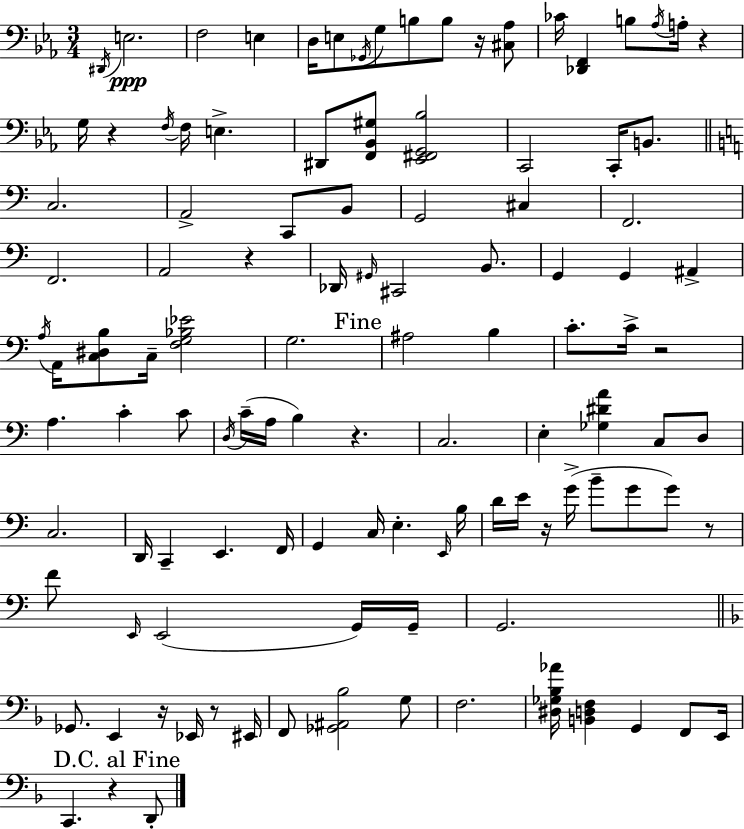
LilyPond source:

{
  \clef bass
  \numericTimeSignature
  \time 3/4
  \key ees \major
  \acciaccatura { dis,16 }\ppp e2. | f2 e4 | d16 e8 \acciaccatura { ges,16 } g8 b8 b8 r16 <cis aes>8 | ces'16 <des, f,>4 b8 \acciaccatura { aes16 } a16-. r4 | \break g16 r4 \acciaccatura { f16 } f16 e4.-> | dis,8 <f, bes, gis>8 <ees, fis, g, bes>2 | c,2 c,16-. b,8. | \bar "||" \break \key c \major c2. | a,2-> c,8 b,8 | g,2 cis4 | f,2. | \break f,2. | a,2 r4 | des,16 \grace { gis,16 } cis,2 b,8. | g,4 g,4 ais,4-> | \break \acciaccatura { a16 } a,16 <c dis b>8 c16-- <f g bes ees'>2 | g2. | \once \override Score.RehearsalMark.break-visibility = #begin-of-line-invisible \once \override Score.RehearsalMark.self-alignment-X = #RIGHT \mark "Fine" ais2 b4 | c'8.-. c'16-> r2 | \break a4. c'4-. c'8 | \acciaccatura { d16 } c'16--( a16 b4) r4. | c2. | e4-. <ges dis' a'>4 c8 d8 | \break c2. | d,16 c,4-- e,4. f,16 | g,4 c16 e4.-. \grace { e,16 } b16 | d'16 e'16 r16 g'16->( b'8-- g'8 g'8) r8 | \break f'8 \grace { e,16 }( e,2 g,16) g,16-- | g,2. | \bar "||" \break \key f \major ges,8. e,4 r16 ees,16 r8 eis,16 | f,8 <ges, ais, bes>2 g8 | f2. | <dis ges bes aes'>16 <b, d f>4 g,4 f,8 e,16 | \break c,4. r4 d,8-. | \once \override Score.RehearsalMark.break-visibility = #begin-of-line-invisible \once \override Score.RehearsalMark.self-alignment-X = #RIGHT \mark "D.C. al Fine" \bar "|."
}